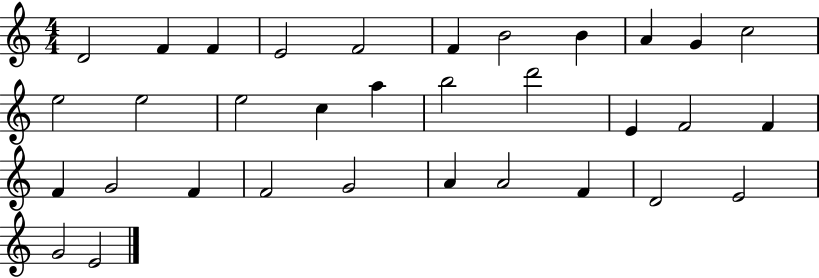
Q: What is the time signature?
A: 4/4